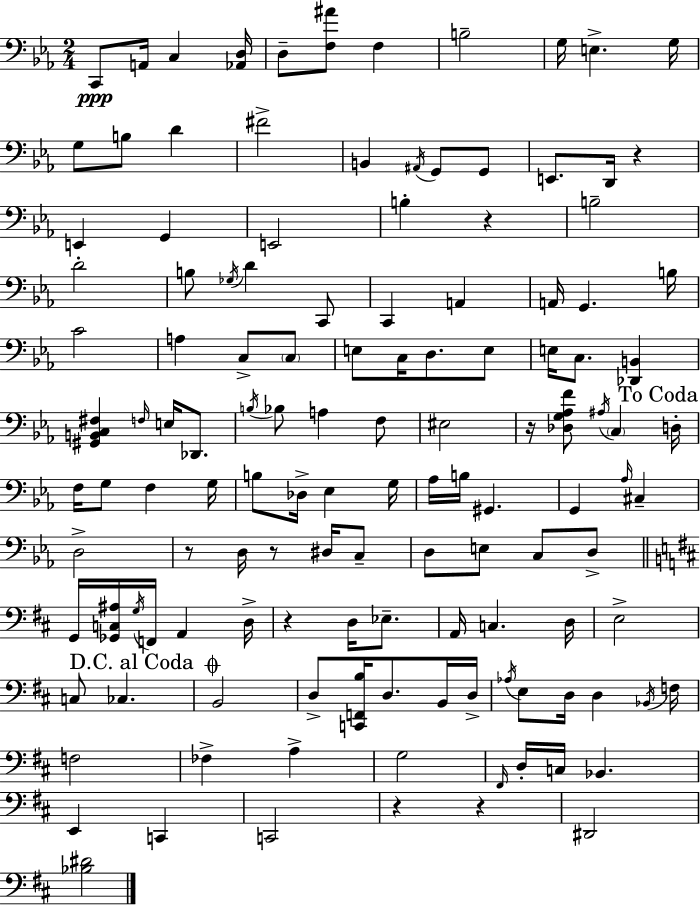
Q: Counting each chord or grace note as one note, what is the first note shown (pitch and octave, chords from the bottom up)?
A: C2